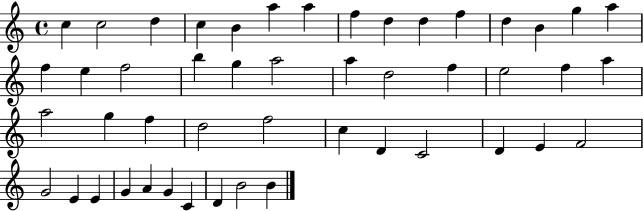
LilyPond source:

{
  \clef treble
  \time 4/4
  \defaultTimeSignature
  \key c \major
  c''4 c''2 d''4 | c''4 b'4 a''4 a''4 | f''4 d''4 d''4 f''4 | d''4 b'4 g''4 a''4 | \break f''4 e''4 f''2 | b''4 g''4 a''2 | a''4 d''2 f''4 | e''2 f''4 a''4 | \break a''2 g''4 f''4 | d''2 f''2 | c''4 d'4 c'2 | d'4 e'4 f'2 | \break g'2 e'4 e'4 | g'4 a'4 g'4 c'4 | d'4 b'2 b'4 | \bar "|."
}